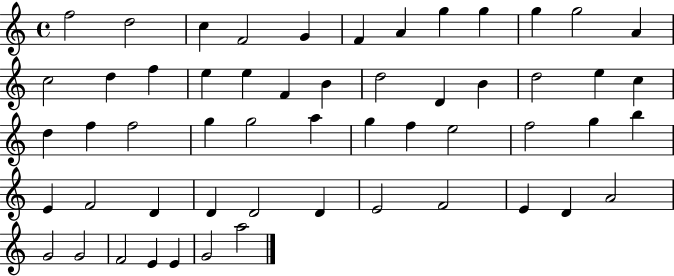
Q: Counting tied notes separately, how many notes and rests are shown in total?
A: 55